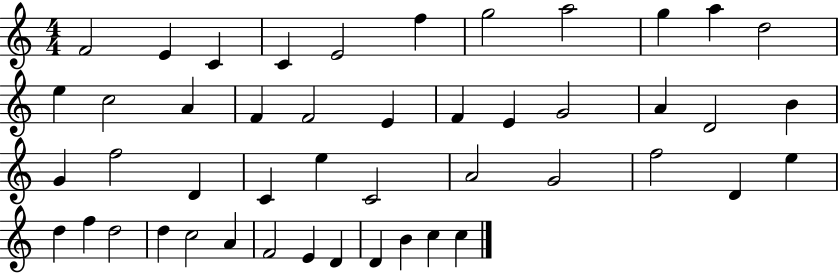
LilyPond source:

{
  \clef treble
  \numericTimeSignature
  \time 4/4
  \key c \major
  f'2 e'4 c'4 | c'4 e'2 f''4 | g''2 a''2 | g''4 a''4 d''2 | \break e''4 c''2 a'4 | f'4 f'2 e'4 | f'4 e'4 g'2 | a'4 d'2 b'4 | \break g'4 f''2 d'4 | c'4 e''4 c'2 | a'2 g'2 | f''2 d'4 e''4 | \break d''4 f''4 d''2 | d''4 c''2 a'4 | f'2 e'4 d'4 | d'4 b'4 c''4 c''4 | \break \bar "|."
}